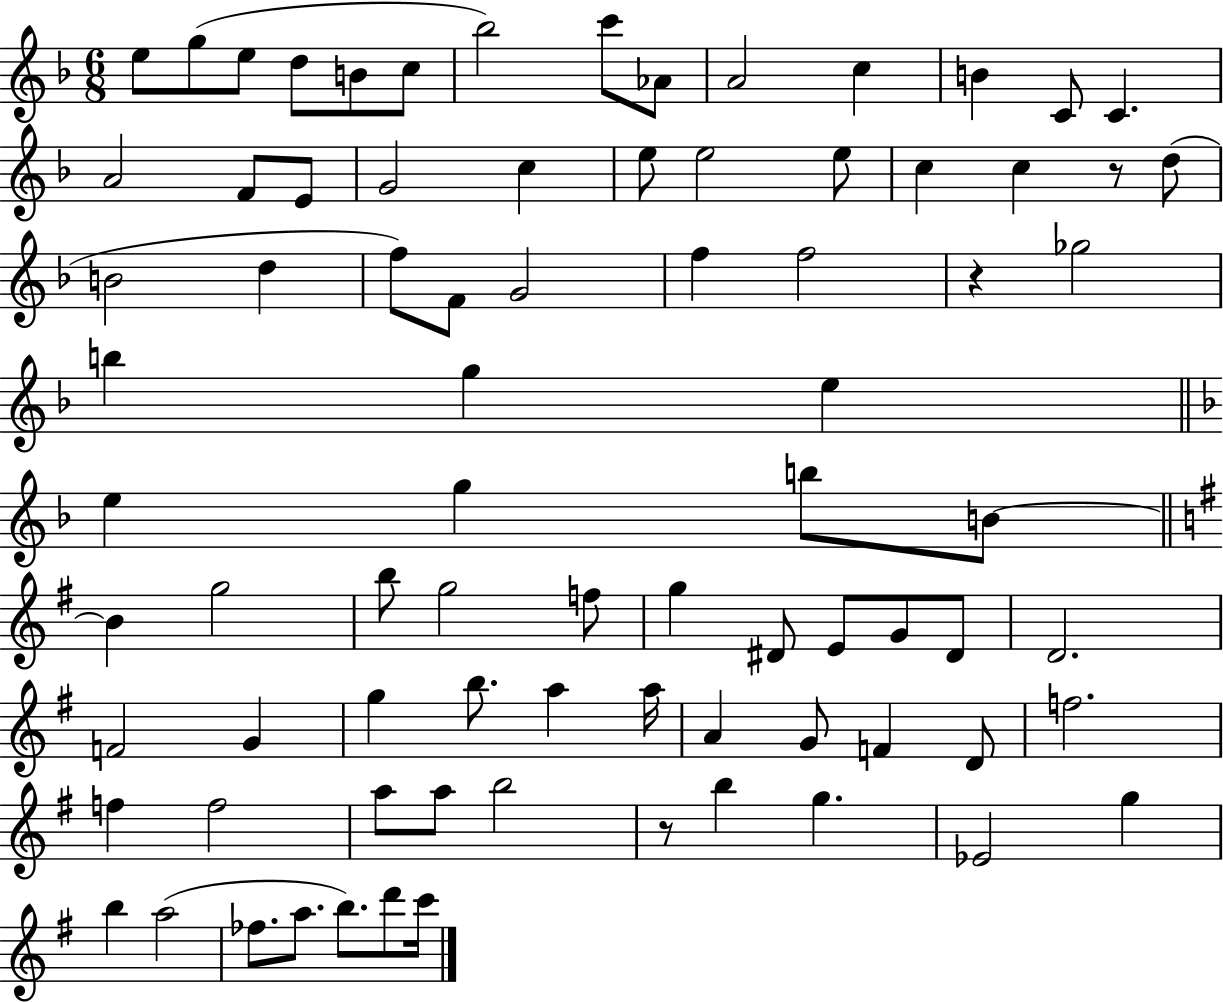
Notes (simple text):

E5/e G5/e E5/e D5/e B4/e C5/e Bb5/h C6/e Ab4/e A4/h C5/q B4/q C4/e C4/q. A4/h F4/e E4/e G4/h C5/q E5/e E5/h E5/e C5/q C5/q R/e D5/e B4/h D5/q F5/e F4/e G4/h F5/q F5/h R/q Gb5/h B5/q G5/q E5/q E5/q G5/q B5/e B4/e B4/q G5/h B5/e G5/h F5/e G5/q D#4/e E4/e G4/e D#4/e D4/h. F4/h G4/q G5/q B5/e. A5/q A5/s A4/q G4/e F4/q D4/e F5/h. F5/q F5/h A5/e A5/e B5/h R/e B5/q G5/q. Eb4/h G5/q B5/q A5/h Fb5/e. A5/e. B5/e. D6/e C6/s